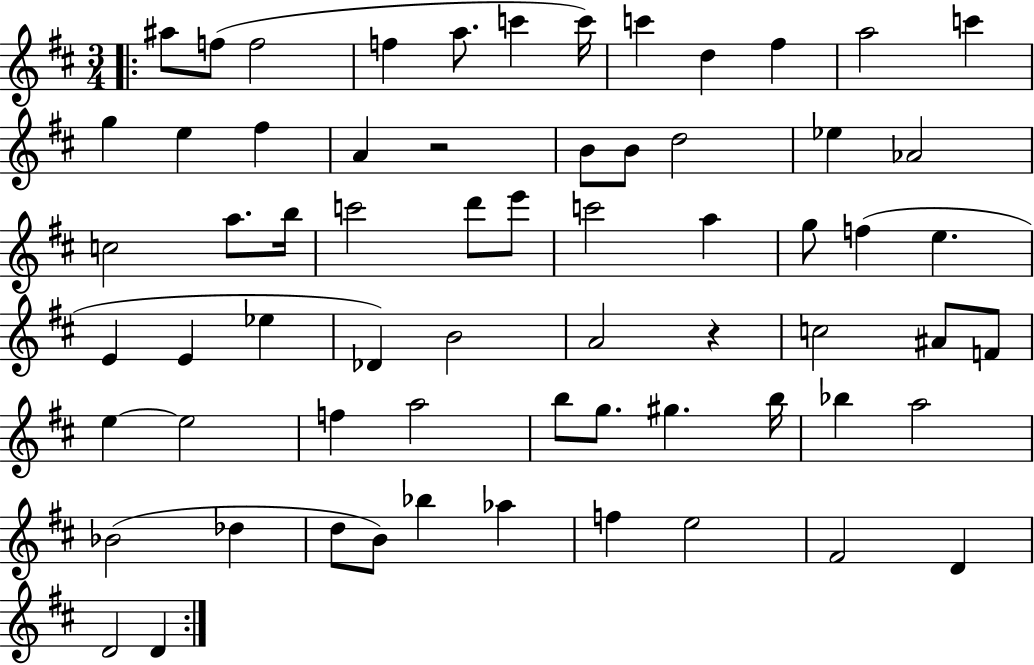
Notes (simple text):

A#5/e F5/e F5/h F5/q A5/e. C6/q C6/s C6/q D5/q F#5/q A5/h C6/q G5/q E5/q F#5/q A4/q R/h B4/e B4/e D5/h Eb5/q Ab4/h C5/h A5/e. B5/s C6/h D6/e E6/e C6/h A5/q G5/e F5/q E5/q. E4/q E4/q Eb5/q Db4/q B4/h A4/h R/q C5/h A#4/e F4/e E5/q E5/h F5/q A5/h B5/e G5/e. G#5/q. B5/s Bb5/q A5/h Bb4/h Db5/q D5/e B4/e Bb5/q Ab5/q F5/q E5/h F#4/h D4/q D4/h D4/q